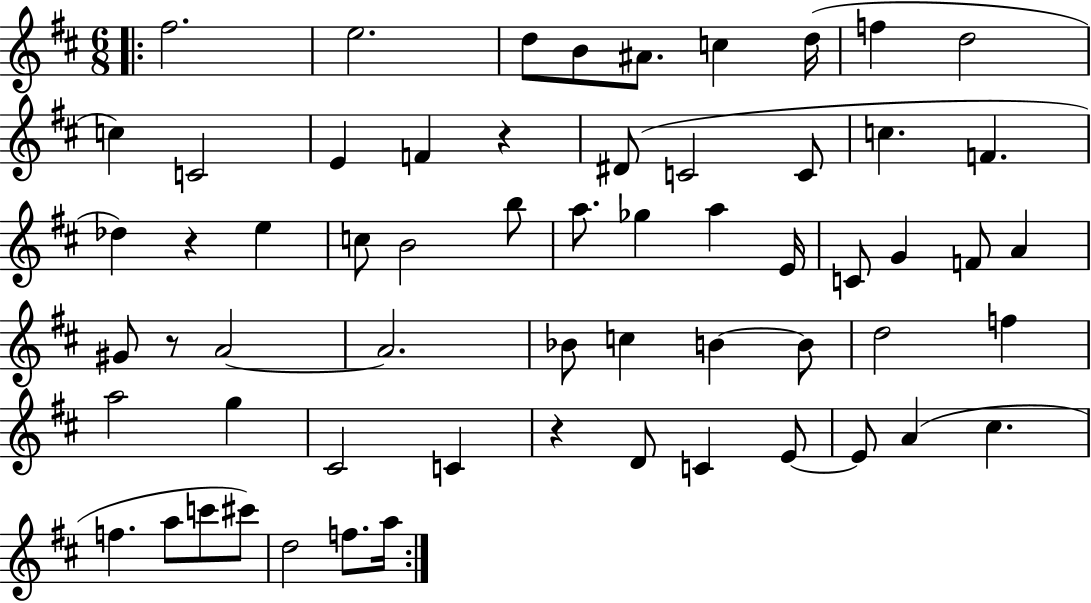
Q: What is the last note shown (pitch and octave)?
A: A5